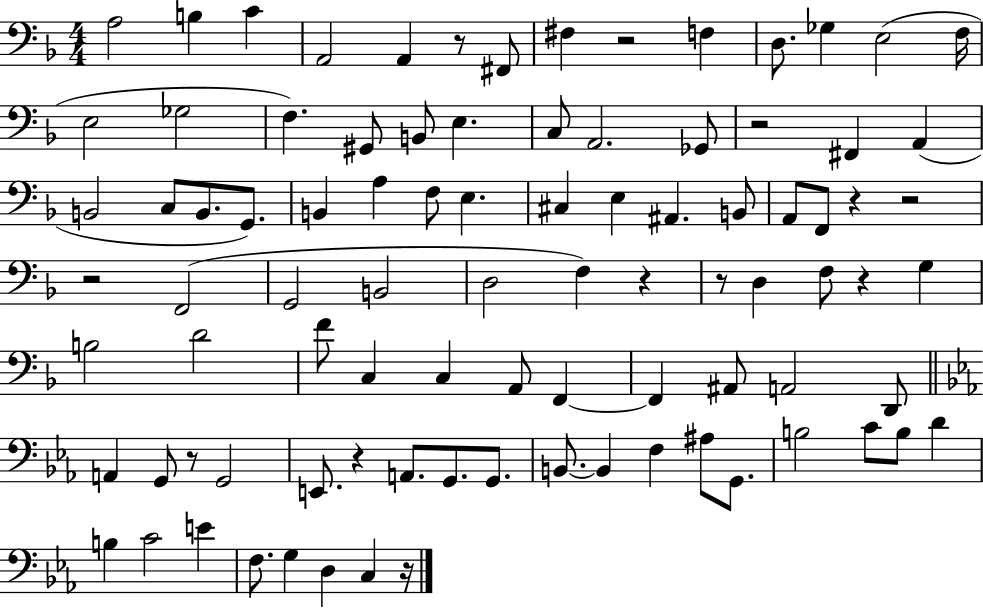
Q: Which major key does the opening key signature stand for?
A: F major